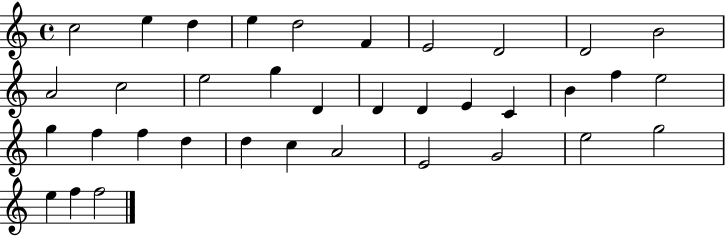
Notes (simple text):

C5/h E5/q D5/q E5/q D5/h F4/q E4/h D4/h D4/h B4/h A4/h C5/h E5/h G5/q D4/q D4/q D4/q E4/q C4/q B4/q F5/q E5/h G5/q F5/q F5/q D5/q D5/q C5/q A4/h E4/h G4/h E5/h G5/h E5/q F5/q F5/h